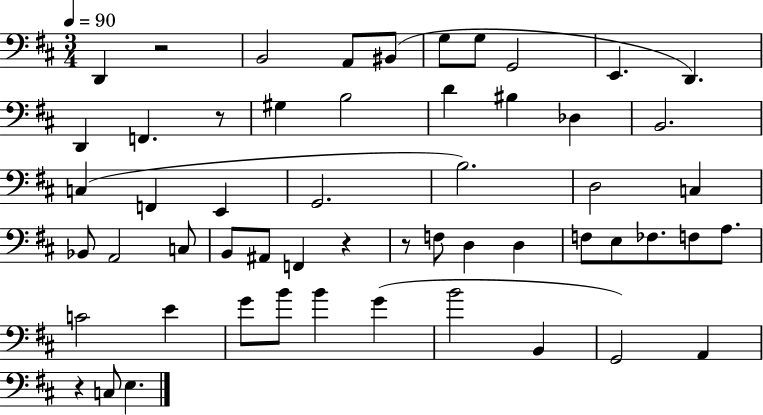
D2/q R/h B2/h A2/e B#2/e G3/e G3/e G2/h E2/q. D2/q. D2/q F2/q. R/e G#3/q B3/h D4/q B#3/q Db3/q B2/h. C3/q F2/q E2/q G2/h. B3/h. D3/h C3/q Bb2/e A2/h C3/e B2/e A#2/e F2/q R/q R/e F3/e D3/q D3/q F3/e E3/e Fb3/e. F3/e A3/e. C4/h E4/q G4/e B4/e B4/q G4/q B4/h B2/q G2/h A2/q R/q C3/e E3/q.